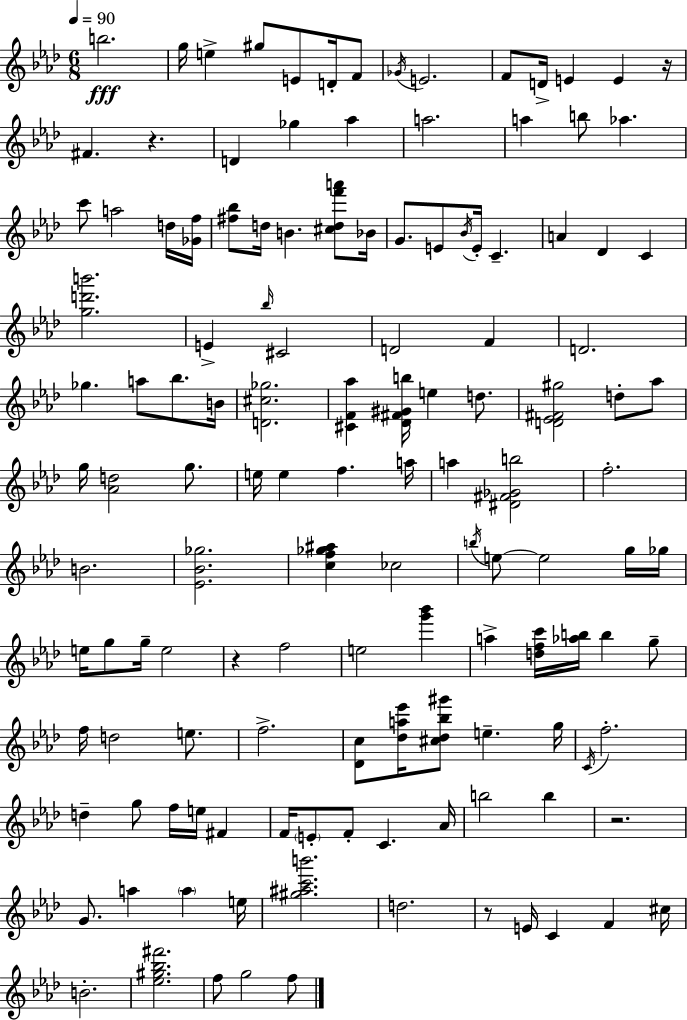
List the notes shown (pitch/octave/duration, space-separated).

B5/h. G5/s E5/q G#5/e E4/e D4/s F4/e {Gb4/s} E4/h. F4/e D4/s E4/q E4/q R/s F#4/q. R/q. D4/q Gb5/q Ab5/q A5/h. A5/q B5/e Ab5/q. C6/e A5/h D5/s [Gb4,F5]/s [F#5,Bb5]/e D5/s B4/q. [C#5,D5,F6,A6]/e Bb4/s G4/e. E4/e {Bb4/s} E4/s C4/q. A4/q Db4/q C4/q [G5,D6,B6]/h. E4/q {Bb5/s} C#4/h D4/h F4/q D4/h. Gb5/q. A5/e Bb5/e. B4/s [D4,C#5,Gb5]/h. [C#4,F4,Ab5]/q [Db4,F#4,G#4,B5]/s E5/q D5/e. [D4,Eb4,F#4,G#5]/h D5/e Ab5/e G5/s [Ab4,D5]/h G5/e. E5/s E5/q F5/q. A5/s A5/q [D#4,F#4,Gb4,B5]/h F5/h. B4/h. [Eb4,Bb4,Gb5]/h. [C5,F5,Gb5,A#5]/q Cb5/h {B5/s} E5/e E5/h G5/s Gb5/s E5/s G5/e G5/s E5/h R/q F5/h E5/h [G6,Bb6]/q A5/q [D5,F5,C6]/s [Ab5,B5]/s B5/q G5/e F5/s D5/h E5/e. F5/h. [Db4,C5]/e [Db5,A5,Eb6]/s [C#5,Db5,Bb5,G#6]/e E5/q. G5/s {C4/s} F5/h. D5/q G5/e F5/s E5/s F#4/q F4/s E4/e F4/e C4/q. Ab4/s B5/h B5/q R/h. G4/e. A5/q A5/q E5/s [G#5,A#5,C6,B6]/h. D5/h. R/e E4/s C4/q F4/q C#5/s B4/h. [Eb5,G#5,Bb5,F#6]/h. F5/e G5/h F5/e